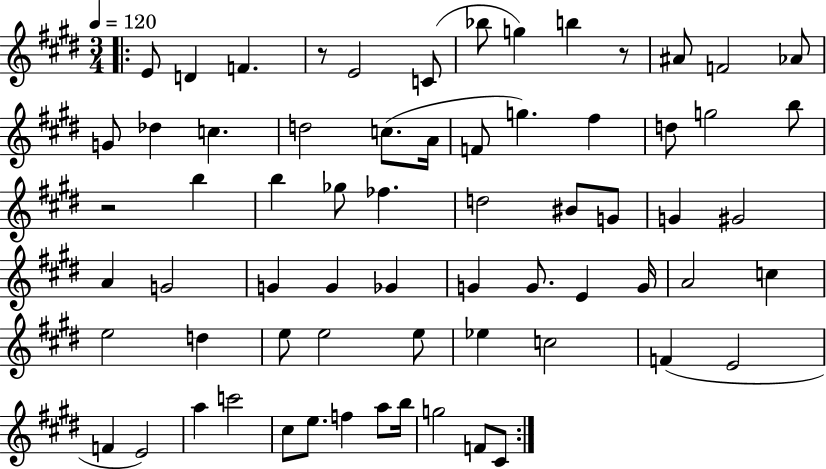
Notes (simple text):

E4/e D4/q F4/q. R/e E4/h C4/e Bb5/e G5/q B5/q R/e A#4/e F4/h Ab4/e G4/e Db5/q C5/q. D5/h C5/e. A4/s F4/e G5/q. F#5/q D5/e G5/h B5/e R/h B5/q B5/q Gb5/e Fb5/q. D5/h B#4/e G4/e G4/q G#4/h A4/q G4/h G4/q G4/q Gb4/q G4/q G4/e. E4/q G4/s A4/h C5/q E5/h D5/q E5/e E5/h E5/e Eb5/q C5/h F4/q E4/h F4/q E4/h A5/q C6/h C#5/e E5/e. F5/q A5/e B5/s G5/h F4/e C#4/e